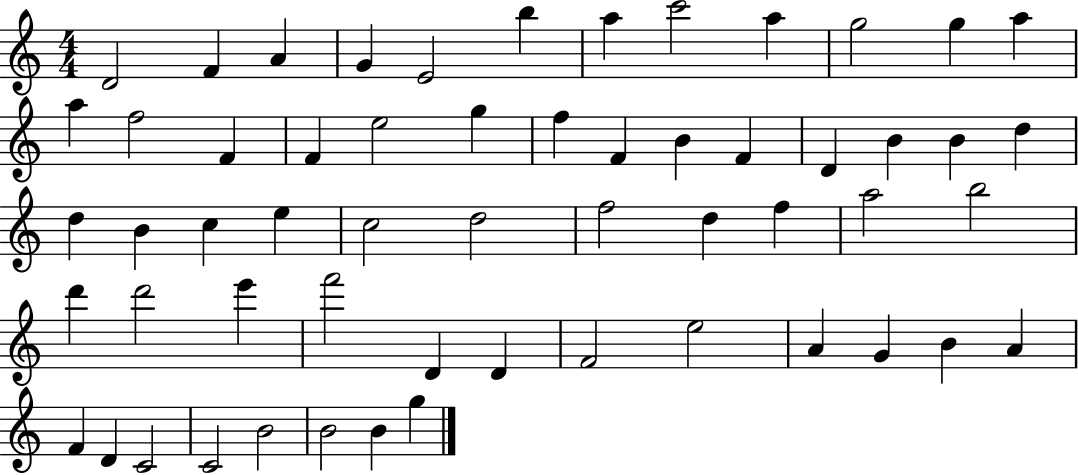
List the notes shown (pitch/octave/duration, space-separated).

D4/h F4/q A4/q G4/q E4/h B5/q A5/q C6/h A5/q G5/h G5/q A5/q A5/q F5/h F4/q F4/q E5/h G5/q F5/q F4/q B4/q F4/q D4/q B4/q B4/q D5/q D5/q B4/q C5/q E5/q C5/h D5/h F5/h D5/q F5/q A5/h B5/h D6/q D6/h E6/q F6/h D4/q D4/q F4/h E5/h A4/q G4/q B4/q A4/q F4/q D4/q C4/h C4/h B4/h B4/h B4/q G5/q